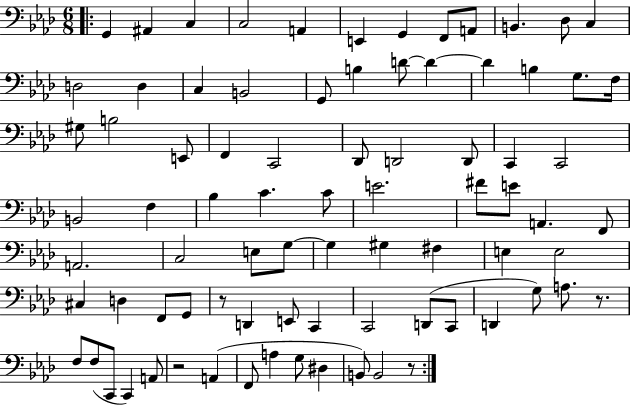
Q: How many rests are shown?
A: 4